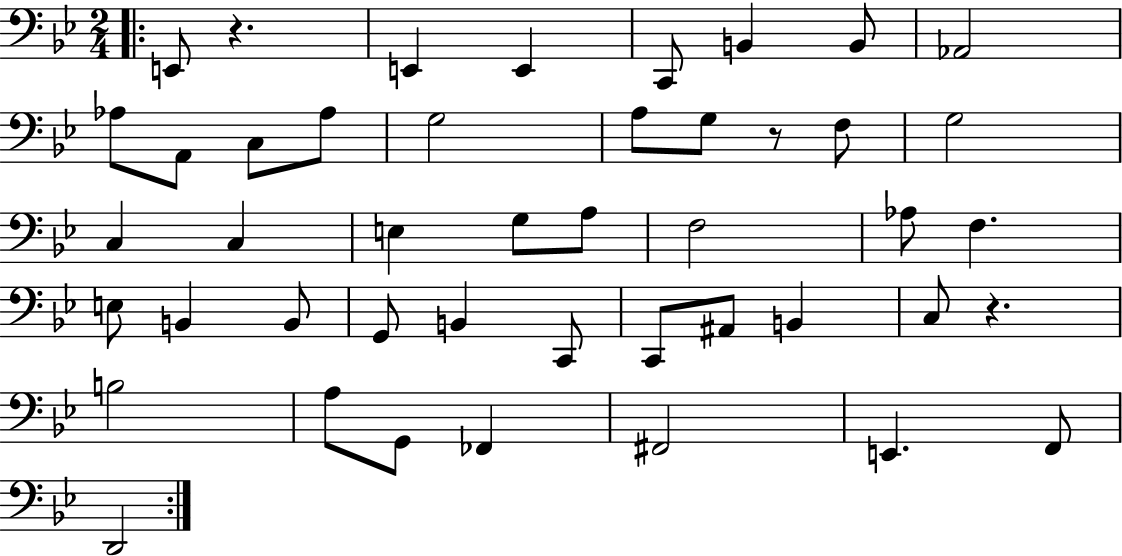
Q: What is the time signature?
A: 2/4